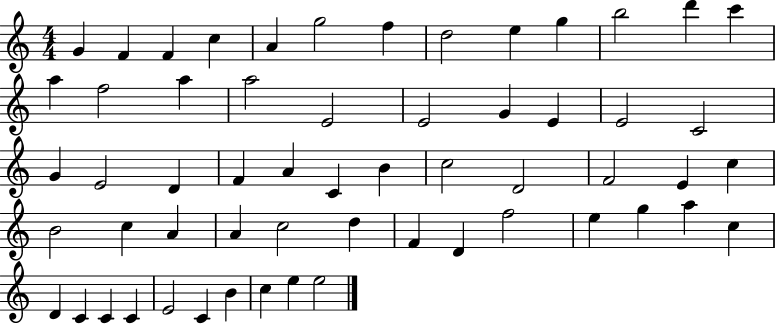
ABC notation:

X:1
T:
M:4/4
L:1/8
K:C
G2 F2 F2 c2 | A2 g4 f2 | d4 e2 g2 | b4 d'2 c'2 |
a2 f4 a2 | a4 E4 | E4 G2 E2 | E4 C4 |
G2 E4 D2 | F2 A2 C2 B2 | c4 D4 | F4 E2 c2 |
B4 c2 A2 | A2 c4 d2 | F2 D2 f4 | e2 g2 a2 c2 |
D2 C2 C2 C2 | E4 C2 B2 | c2 e2 e4 |]